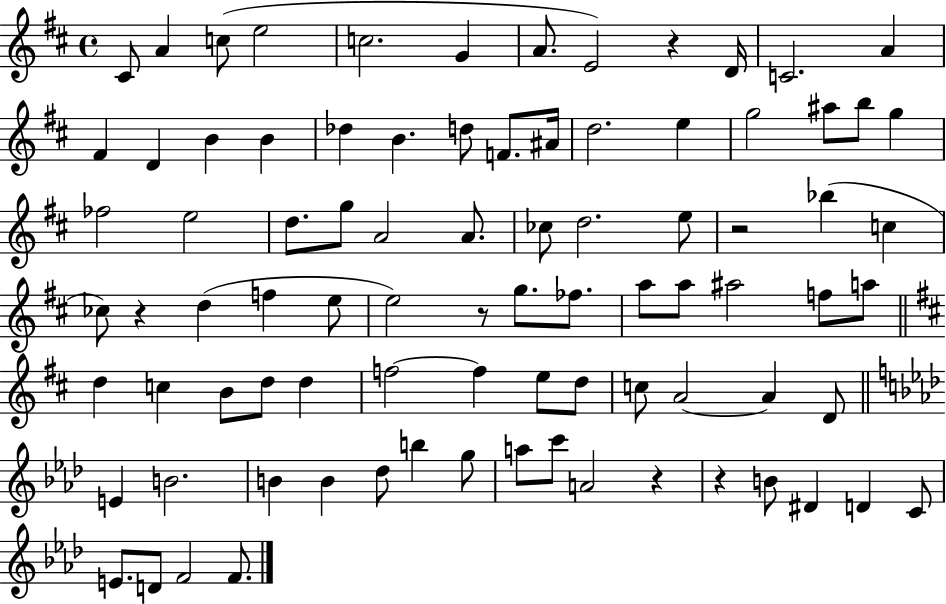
C#4/e A4/q C5/e E5/h C5/h. G4/q A4/e. E4/h R/q D4/s C4/h. A4/q F#4/q D4/q B4/q B4/q Db5/q B4/q. D5/e F4/e. A#4/s D5/h. E5/q G5/h A#5/e B5/e G5/q Fb5/h E5/h D5/e. G5/e A4/h A4/e. Cb5/e D5/h. E5/e R/h Bb5/q C5/q Cb5/e R/q D5/q F5/q E5/e E5/h R/e G5/e. Fb5/e. A5/e A5/e A#5/h F5/e A5/e D5/q C5/q B4/e D5/e D5/q F5/h F5/q E5/e D5/e C5/e A4/h A4/q D4/e E4/q B4/h. B4/q B4/q Db5/e B5/q G5/e A5/e C6/e A4/h R/q R/q B4/e D#4/q D4/q C4/e E4/e. D4/e F4/h F4/e.